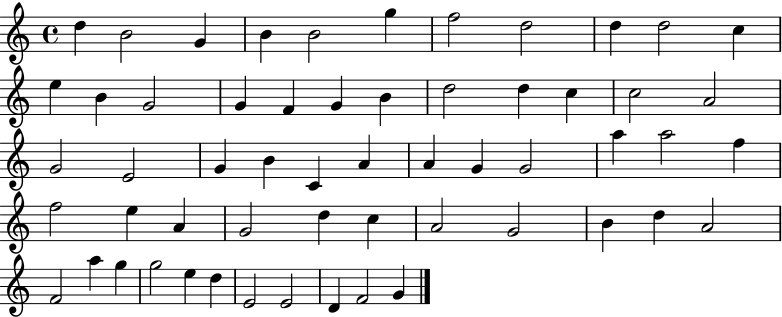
X:1
T:
M:C
L:1/8
K:C
d2 B4 G2 | B2 B4 g2 | f4 d4 | d2 d4 c2 |
e2 B2 G4 | G2 F2 G2 B2 | d4 d2 c2 | c4 A4 |
G4 E4 | G2 B2 C2 A2 | A2 G2 G4 | a2 a4 f2 |
f4 e2 A2 | G4 d2 c2 | A4 G4 | B2 d2 A4 |
F4 a2 g2 | g4 e2 d2 | E4 E4 | D2 F4 G2 |]